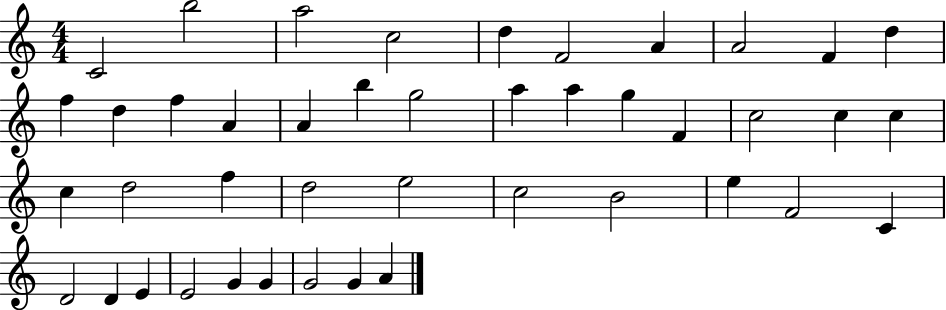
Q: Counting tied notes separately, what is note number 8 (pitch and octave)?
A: A4